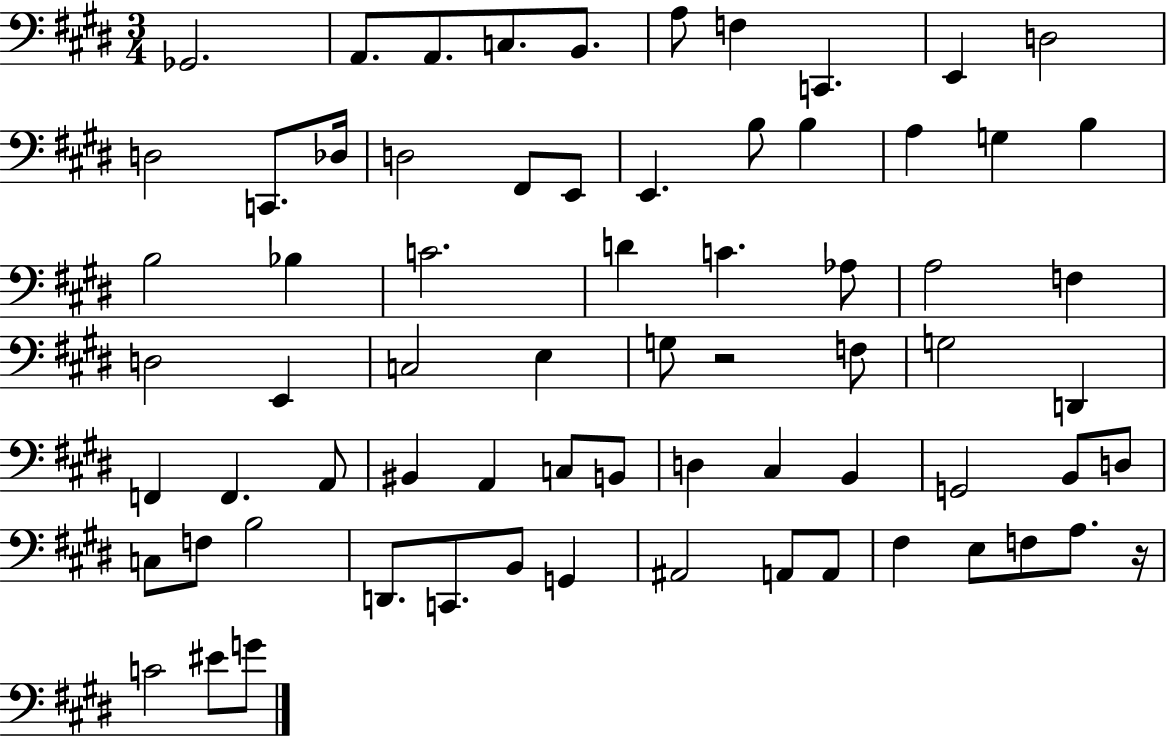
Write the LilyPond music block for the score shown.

{
  \clef bass
  \numericTimeSignature
  \time 3/4
  \key e \major
  ges,2. | a,8. a,8. c8. b,8. | a8 f4 c,4. | e,4 d2 | \break d2 c,8. des16 | d2 fis,8 e,8 | e,4. b8 b4 | a4 g4 b4 | \break b2 bes4 | c'2. | d'4 c'4. aes8 | a2 f4 | \break d2 e,4 | c2 e4 | g8 r2 f8 | g2 d,4 | \break f,4 f,4. a,8 | bis,4 a,4 c8 b,8 | d4 cis4 b,4 | g,2 b,8 d8 | \break c8 f8 b2 | d,8. c,8. b,8 g,4 | ais,2 a,8 a,8 | fis4 e8 f8 a8. r16 | \break c'2 eis'8 g'8 | \bar "|."
}